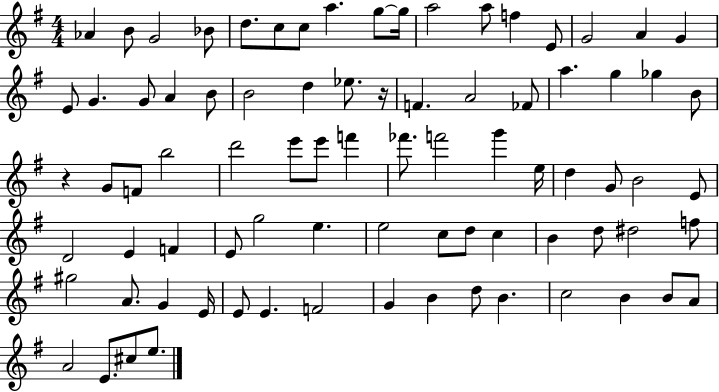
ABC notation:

X:1
T:
M:4/4
L:1/8
K:G
_A2 B G4 _B | d3/2 c c a3 g- g/2 | a4 a =f2 E | G4 A2 G2 |
E G3 G A2 B | B4 d2 _e3/2 z/2 | =F3 A4 _F | a3 g2 _g2 B |
z2 G =F b4 | d'4 e' e' =f'2 | _f'3/2 =f'4 g'2 e/2 | d2 G B4 E |
D4 E2 =F2 | E g4 e3 | e4 c d c2 | B2 d ^d4 =f |
^g4 A3/2 =G2 E/2 | E E3 =F4 | G2 B2 d B3 | c4 B2 B A |
A4 E3/2 ^c e3/2 |]